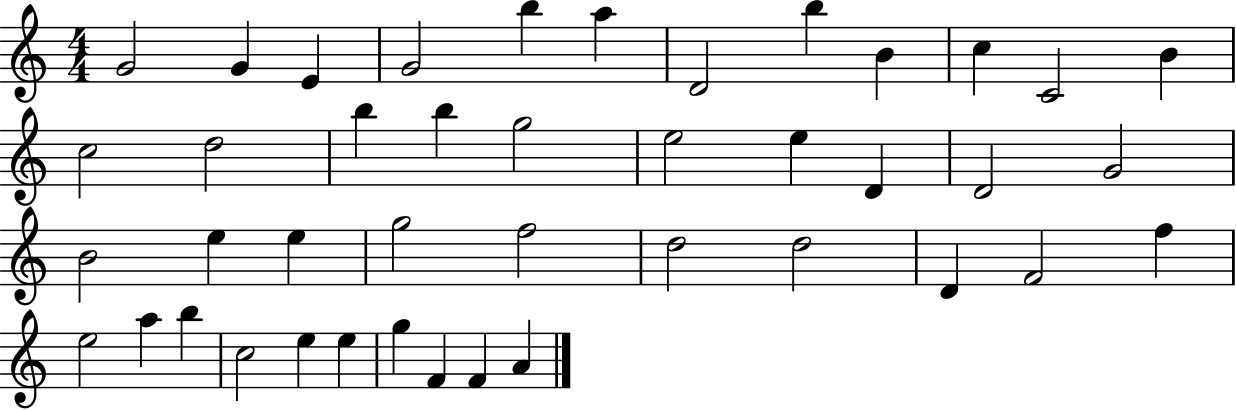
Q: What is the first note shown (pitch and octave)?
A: G4